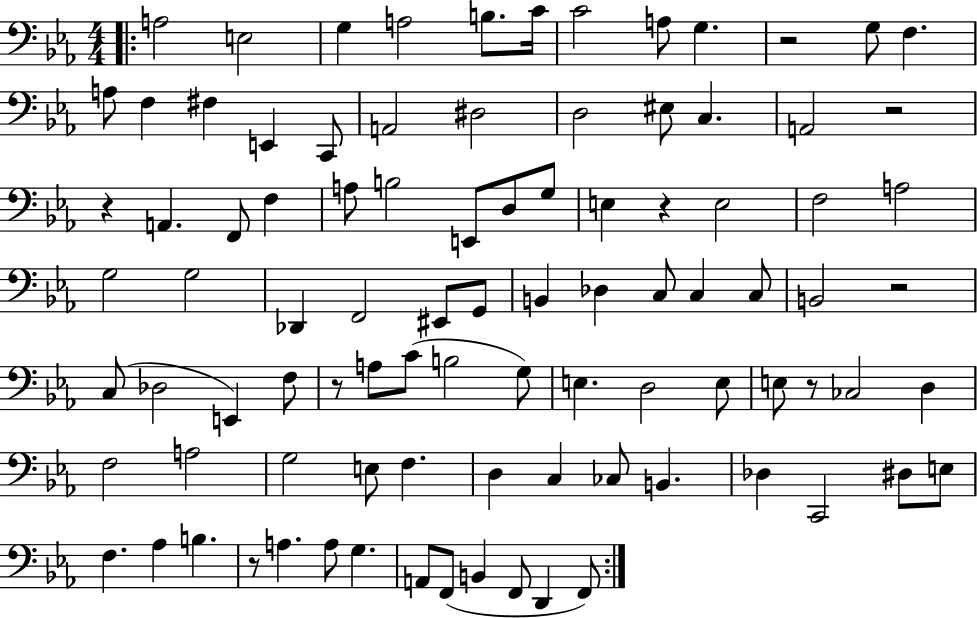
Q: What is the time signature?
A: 4/4